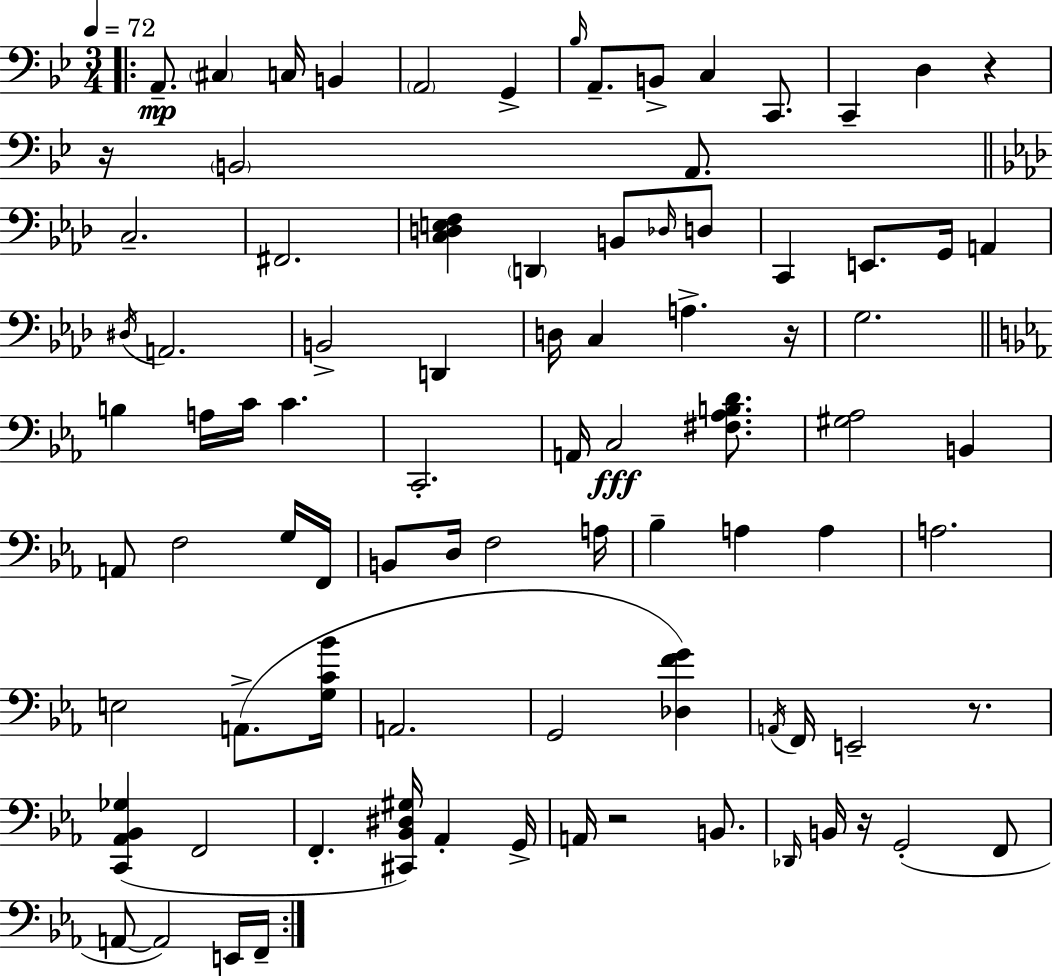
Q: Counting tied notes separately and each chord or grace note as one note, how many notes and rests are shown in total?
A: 87